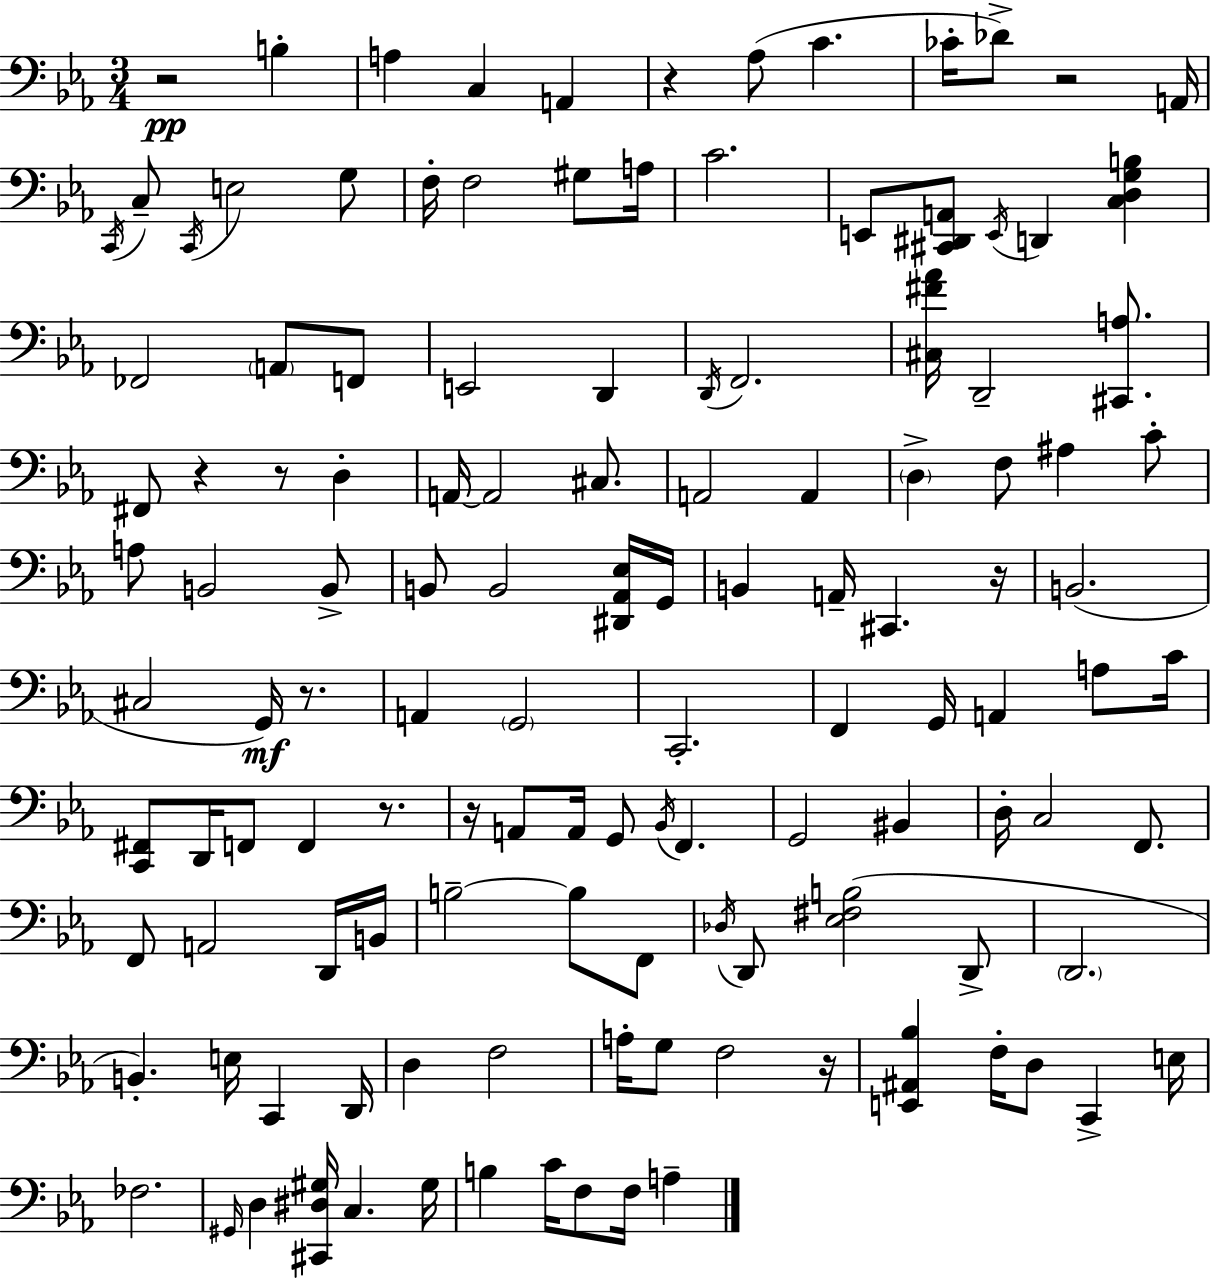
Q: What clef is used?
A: bass